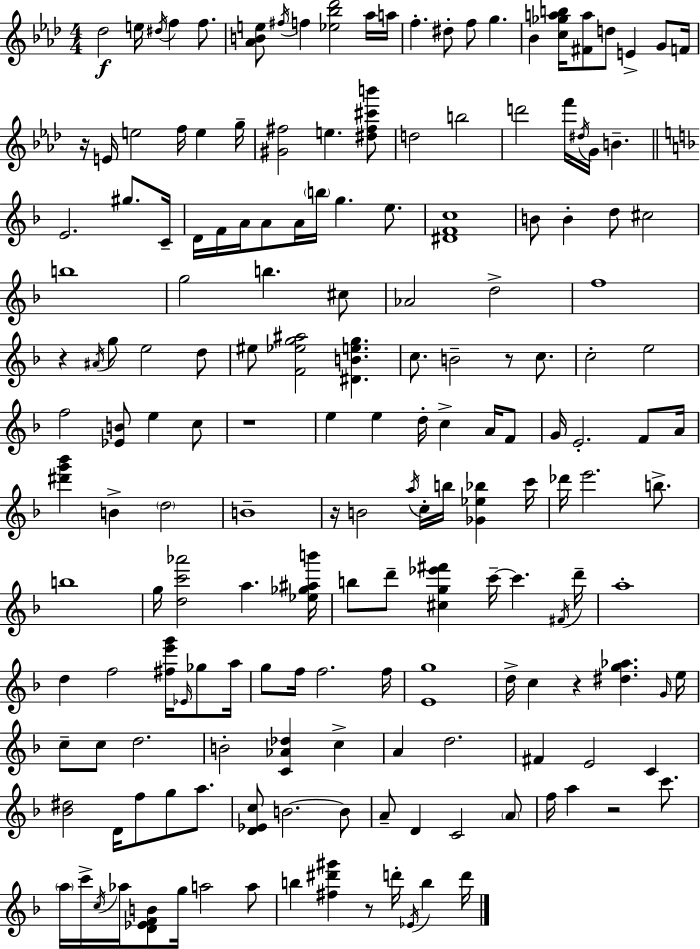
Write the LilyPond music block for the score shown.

{
  \clef treble
  \numericTimeSignature
  \time 4/4
  \key aes \major
  des''2\f e''16 \acciaccatura { dis''16 } f''4 f''8. | <aes' b' e''>8 \acciaccatura { fis''16 } f''4 <ees'' bes'' des'''>2 aes''16 a''16 | f''4.-. dis''8-. f''8 g''4. | bes'4 <c'' ges'' a'' b''>16 <fis' a''>8 d''8 e'4-> g'8 f'16 | \break r16 e'16 e''2 f''16 e''4 g''16-- | <gis' fis''>2 e''4. <dis'' fis'' cis''' b'''>8 | d''2 b''2 | d'''2 f'''16 \acciaccatura { dis''16 } g'16 b'4.-- | \break \bar "||" \break \key f \major e'2. gis''8. c'16-- | d'16 f'16 a'16 a'8 a'16 \parenthesize b''16 g''4. e''8. | <dis' f' c''>1 | b'8 b'4-. d''8 cis''2 | \break b''1 | g''2 b''4. cis''8 | aes'2 d''2-> | f''1 | \break r4 \acciaccatura { ais'16 } g''8 e''2 d''8 | eis''8 <f' ees'' g'' ais''>2 <dis' b' e'' g''>4. | c''8. b'2-- r8 c''8. | c''2-. e''2 | \break f''2 <ees' b'>8 e''4 c''8 | r1 | e''4 e''4 d''16-. c''4-> a'16 f'8 | g'16 e'2.-. f'8 a'16 | \break <dis''' g''' bes'''>4 b'4-> \parenthesize d''2 | b'1-- | r16 b'2 \acciaccatura { a''16 } c''16-. b''16 <ges' ees'' bes''>4 c'''16 | des'''16 e'''2. b''8.-> | \break b''1 | g''16 <d'' c''' aes'''>2 a''4. <ees'' ges'' ais'' b'''>16 | b''8 d'''8-- <cis'' g'' ees''' fis'''>4 c'''16--~ c'''4. \acciaccatura { fis'16 } d'''16-- | a''1-. | \break d''4 f''2 <fis'' e''' g'''>16 \grace { ees'16 } ges''8 a''16 | g''8 f''16 f''2. f''16 | <e' g''>1 | d''16-> c''4 r4 <dis'' g'' aes''>4. \grace { g'16 } e''16 | \break c''8-- c''8 d''2. | b'2-. <c' aes' des''>4 c''4-> | a'4 d''2. | fis'4 e'2 c'4 | \break <bes' dis''>2 d'16 f''8 g''8 a''8. | <d' ees' c''>8 b'2.~ b'8 | a'8-- d'4 c'2 \parenthesize a'8 | f''16 a''4 r2 c'''8. | \break \parenthesize a''16 c'''16-> \acciaccatura { c''16 } aes''16 <d' ees' f' b'>8 g''16 a''2 a''8 | b''4 <fis'' dis''' gis'''>4 r8 d'''16-. \acciaccatura { ees'16 } b''4 d'''16 | \bar "|."
}